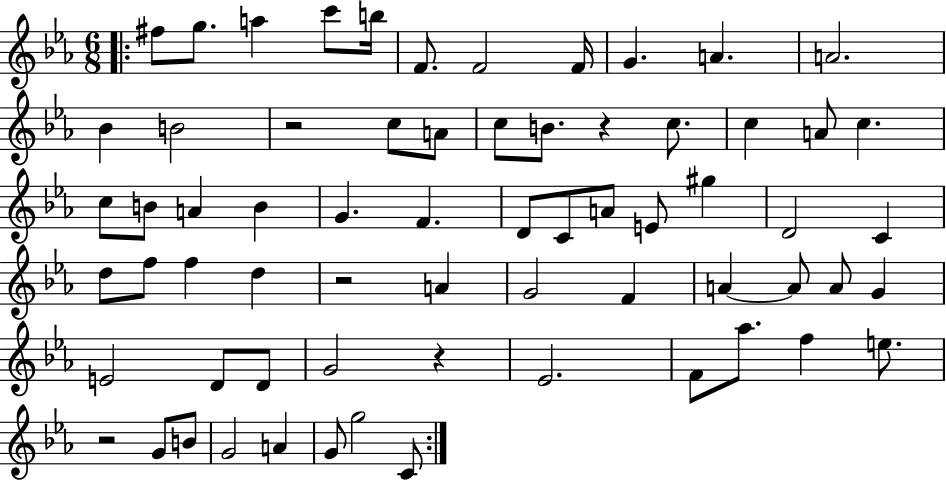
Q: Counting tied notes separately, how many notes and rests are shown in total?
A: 66